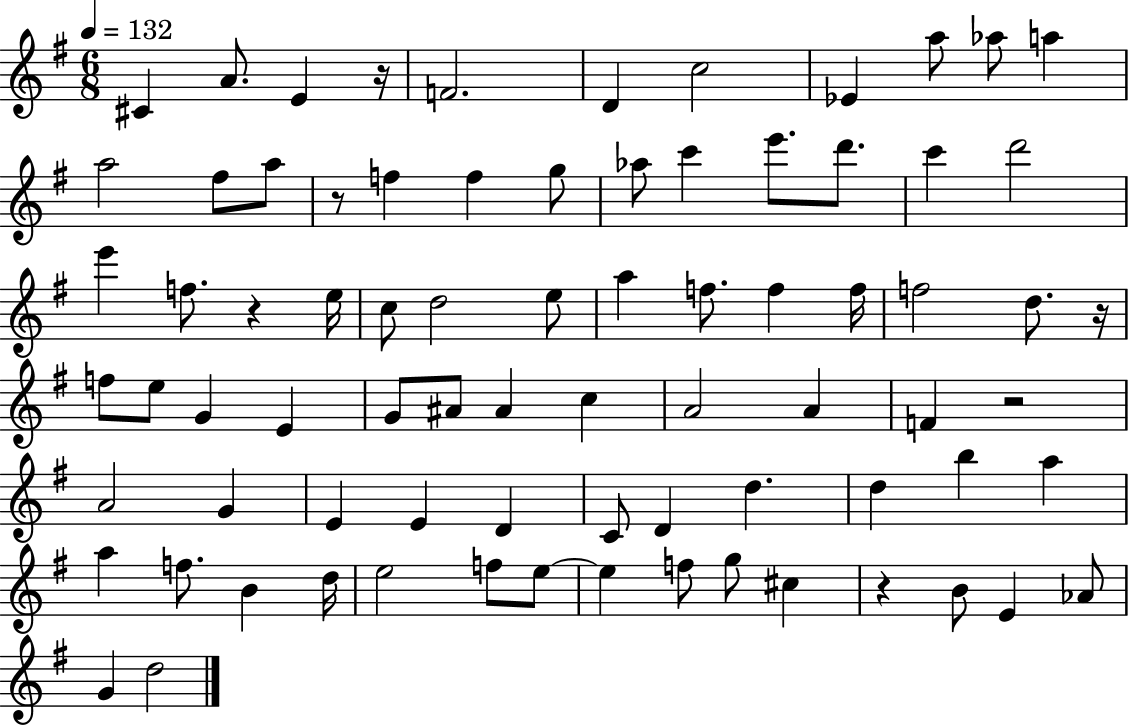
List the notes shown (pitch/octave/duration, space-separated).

C#4/q A4/e. E4/q R/s F4/h. D4/q C5/h Eb4/q A5/e Ab5/e A5/q A5/h F#5/e A5/e R/e F5/q F5/q G5/e Ab5/e C6/q E6/e. D6/e. C6/q D6/h E6/q F5/e. R/q E5/s C5/e D5/h E5/e A5/q F5/e. F5/q F5/s F5/h D5/e. R/s F5/e E5/e G4/q E4/q G4/e A#4/e A#4/q C5/q A4/h A4/q F4/q R/h A4/h G4/q E4/q E4/q D4/q C4/e D4/q D5/q. D5/q B5/q A5/q A5/q F5/e. B4/q D5/s E5/h F5/e E5/e E5/q F5/e G5/e C#5/q R/q B4/e E4/q Ab4/e G4/q D5/h